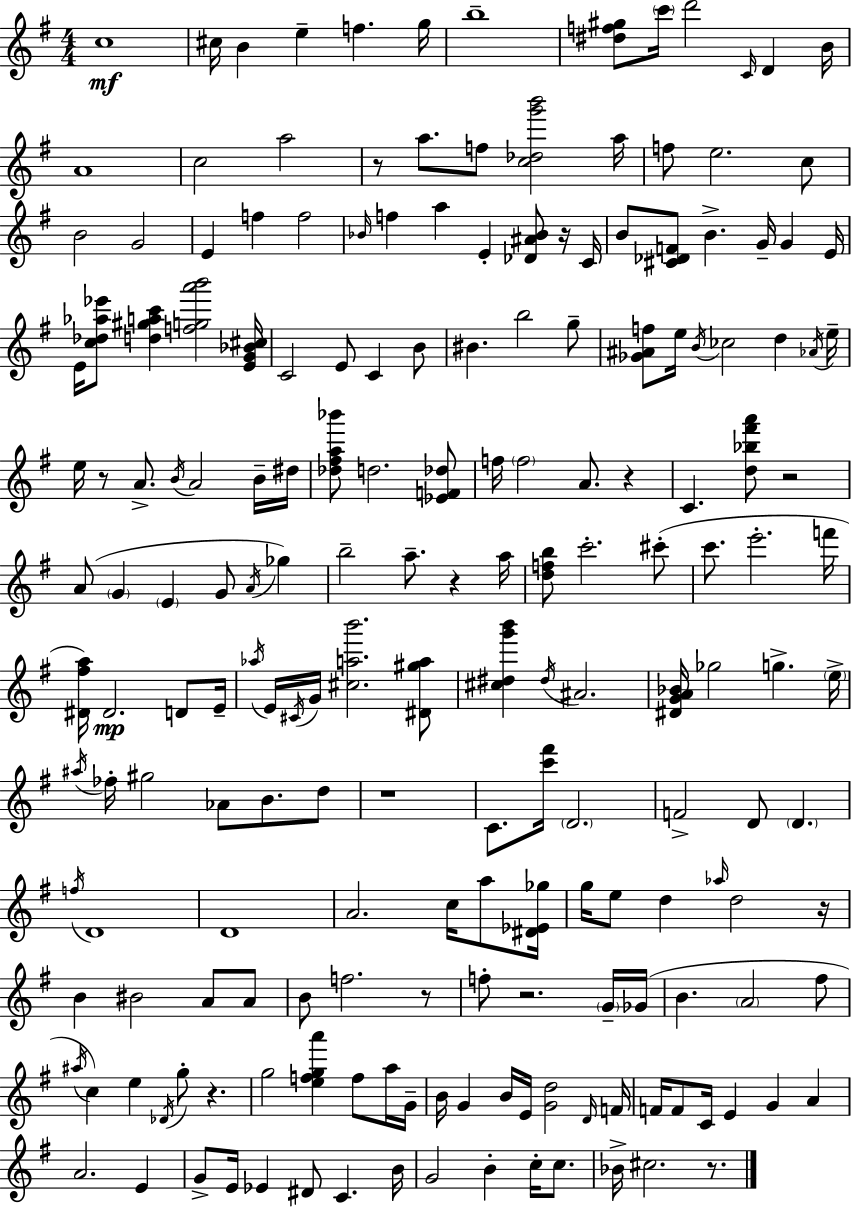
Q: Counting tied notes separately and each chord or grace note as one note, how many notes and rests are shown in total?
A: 190